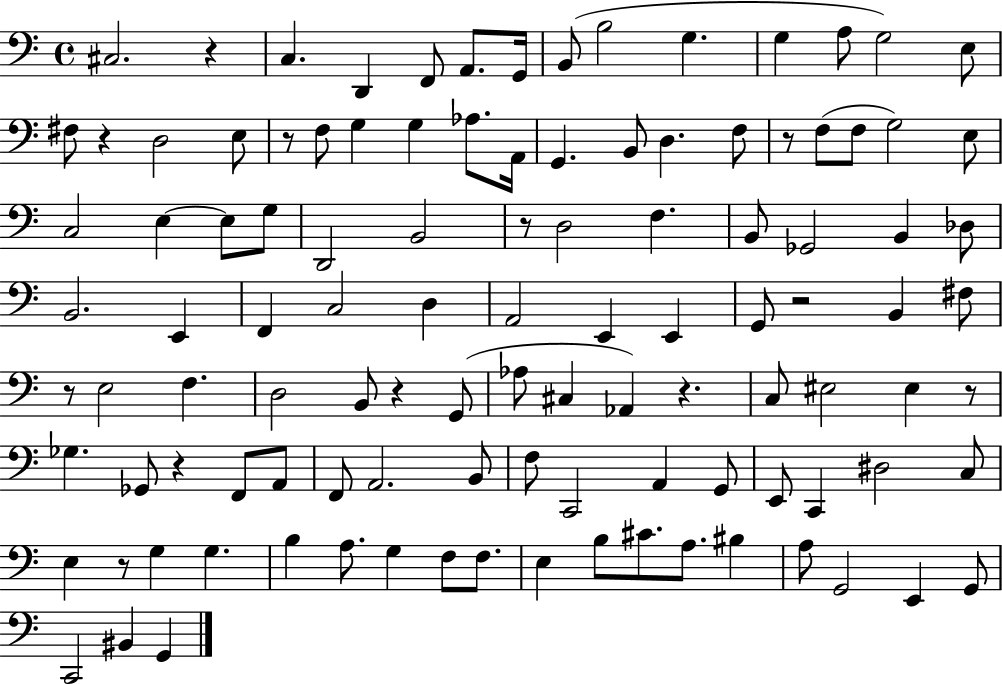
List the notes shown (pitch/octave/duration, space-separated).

C#3/h. R/q C3/q. D2/q F2/e A2/e. G2/s B2/e B3/h G3/q. G3/q A3/e G3/h E3/e F#3/e R/q D3/h E3/e R/e F3/e G3/q G3/q Ab3/e. A2/s G2/q. B2/e D3/q. F3/e R/e F3/e F3/e G3/h E3/e C3/h E3/q E3/e G3/e D2/h B2/h R/e D3/h F3/q. B2/e Gb2/h B2/q Db3/e B2/h. E2/q F2/q C3/h D3/q A2/h E2/q E2/q G2/e R/h B2/q F#3/e R/e E3/h F3/q. D3/h B2/e R/q G2/e Ab3/e C#3/q Ab2/q R/q. C3/e E#3/h E#3/q R/e Gb3/q. Gb2/e R/q F2/e A2/e F2/e A2/h. B2/e F3/e C2/h A2/q G2/e E2/e C2/q D#3/h C3/e E3/q R/e G3/q G3/q. B3/q A3/e. G3/q F3/e F3/e. E3/q B3/e C#4/e. A3/e. B#3/q A3/e G2/h E2/q G2/e C2/h B#2/q G2/q